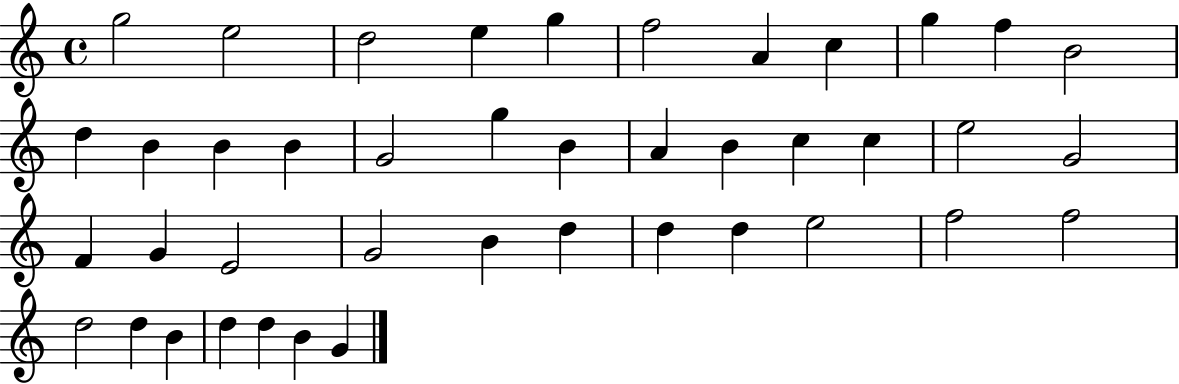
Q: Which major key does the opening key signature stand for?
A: C major